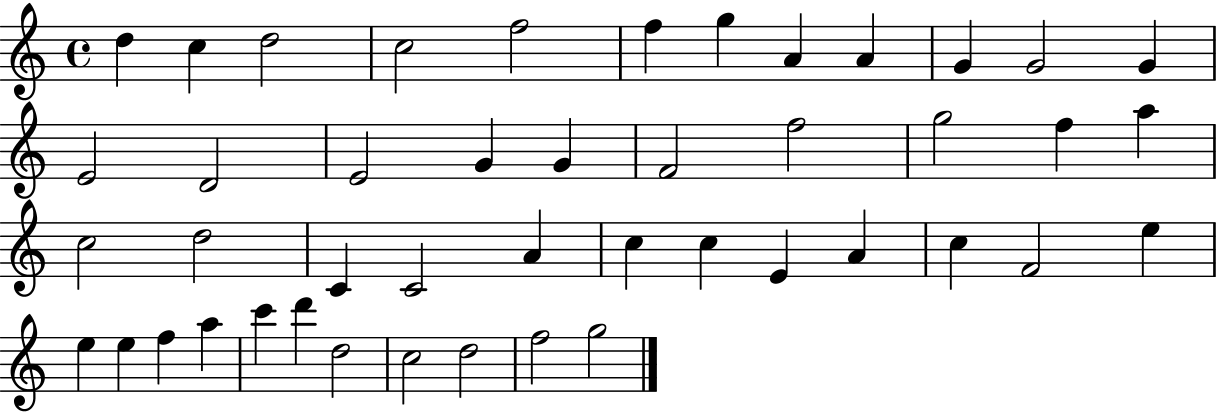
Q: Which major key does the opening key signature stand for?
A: C major